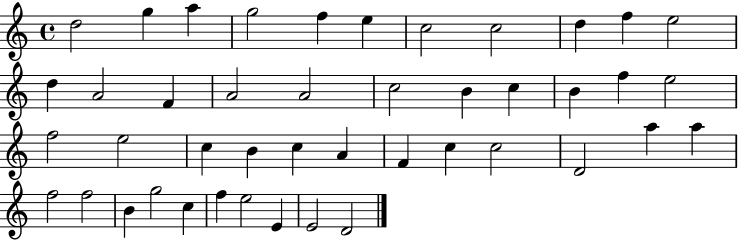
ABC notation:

X:1
T:
M:C
L:1/8
K:C
d4 g2 a2 | g4 f2 e2 | c4 c4 | d2 f2 e4 |
d2 A4 F2 | A4 A4 | c4 B2 c2 | B2 f2 e4 |
f4 e4 | c2 B2 c2 A2 | F2 c2 c4 | D4 a2 a2 |
f4 f4 | B2 g4 c2 | f2 e4 E2 | E4 D4 |]